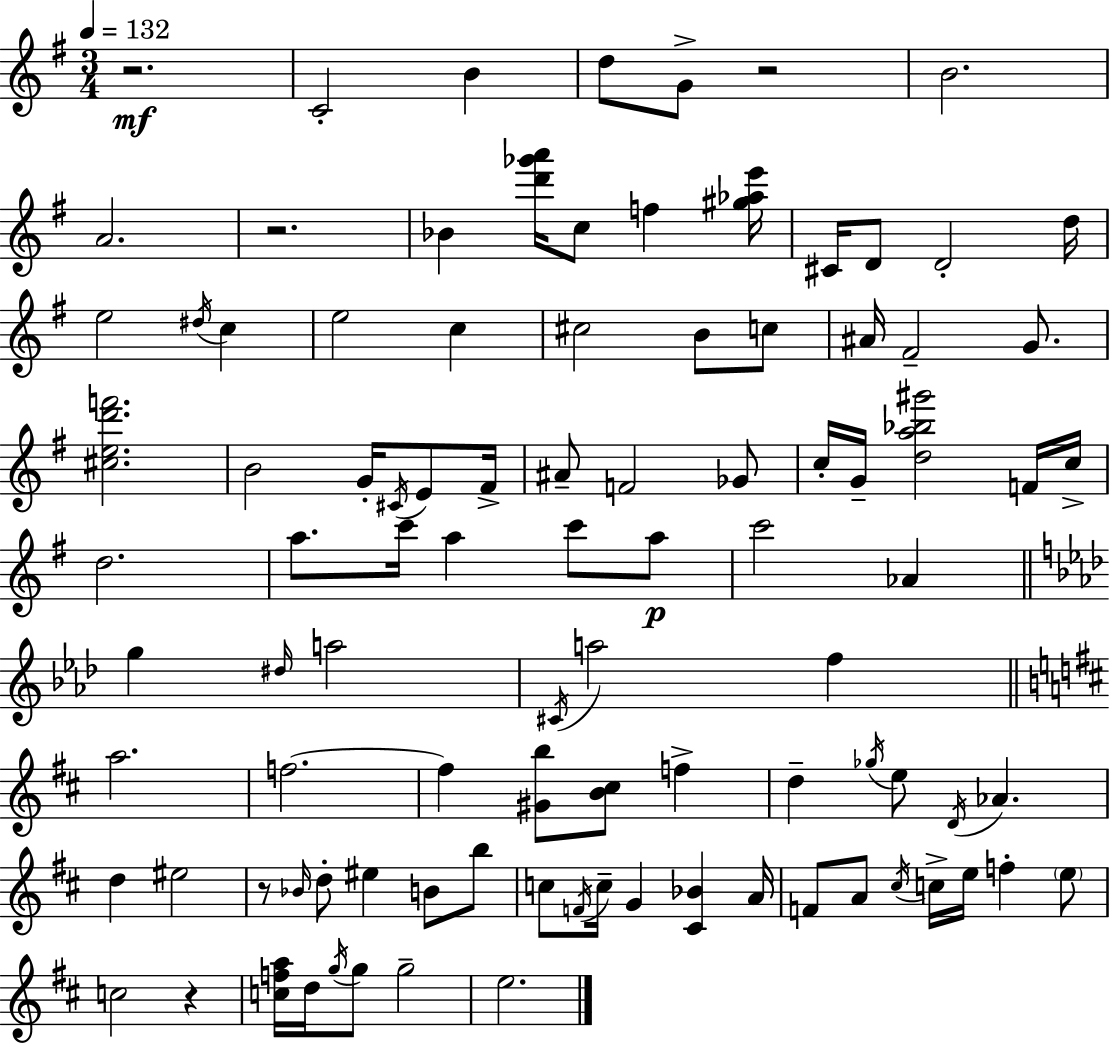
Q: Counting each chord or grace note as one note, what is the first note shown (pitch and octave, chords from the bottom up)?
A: C4